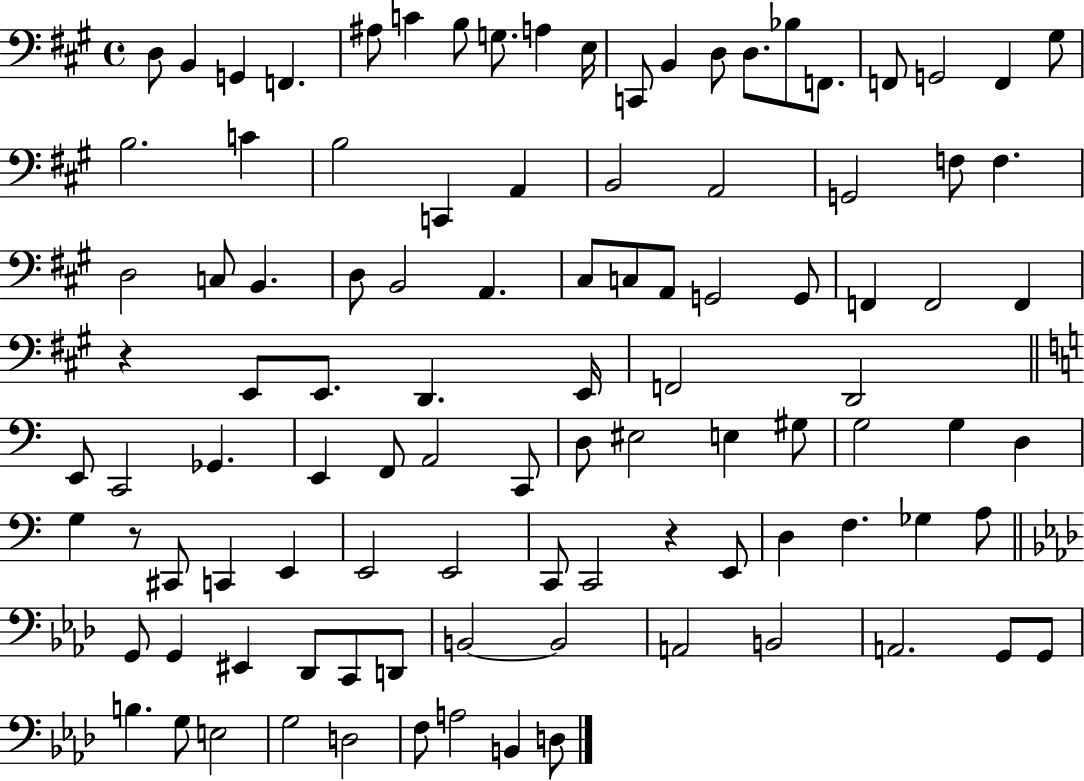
{
  \clef bass
  \time 4/4
  \defaultTimeSignature
  \key a \major
  d8 b,4 g,4 f,4. | ais8 c'4 b8 g8. a4 e16 | c,8 b,4 d8 d8. bes8 f,8. | f,8 g,2 f,4 gis8 | \break b2. c'4 | b2 c,4 a,4 | b,2 a,2 | g,2 f8 f4. | \break d2 c8 b,4. | d8 b,2 a,4. | cis8 c8 a,8 g,2 g,8 | f,4 f,2 f,4 | \break r4 e,8 e,8. d,4. e,16 | f,2 d,2 | \bar "||" \break \key c \major e,8 c,2 ges,4. | e,4 f,8 a,2 c,8 | d8 eis2 e4 gis8 | g2 g4 d4 | \break g4 r8 cis,8 c,4 e,4 | e,2 e,2 | c,8 c,2 r4 e,8 | d4 f4. ges4 a8 | \break \bar "||" \break \key aes \major g,8 g,4 eis,4 des,8 c,8 d,8 | b,2~ b,2 | a,2 b,2 | a,2. g,8 g,8 | \break b4. g8 e2 | g2 d2 | f8 a2 b,4 d8 | \bar "|."
}